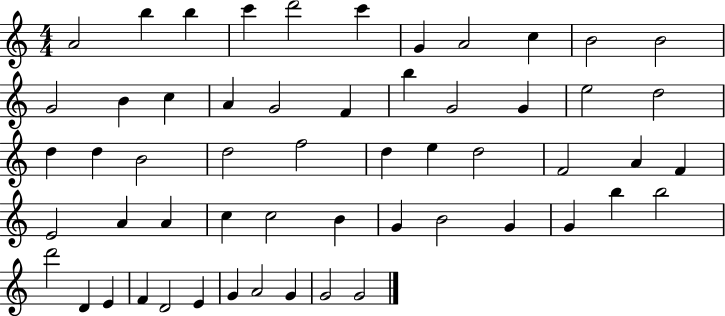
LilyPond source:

{
  \clef treble
  \numericTimeSignature
  \time 4/4
  \key c \major
  a'2 b''4 b''4 | c'''4 d'''2 c'''4 | g'4 a'2 c''4 | b'2 b'2 | \break g'2 b'4 c''4 | a'4 g'2 f'4 | b''4 g'2 g'4 | e''2 d''2 | \break d''4 d''4 b'2 | d''2 f''2 | d''4 e''4 d''2 | f'2 a'4 f'4 | \break e'2 a'4 a'4 | c''4 c''2 b'4 | g'4 b'2 g'4 | g'4 b''4 b''2 | \break d'''2 d'4 e'4 | f'4 d'2 e'4 | g'4 a'2 g'4 | g'2 g'2 | \break \bar "|."
}